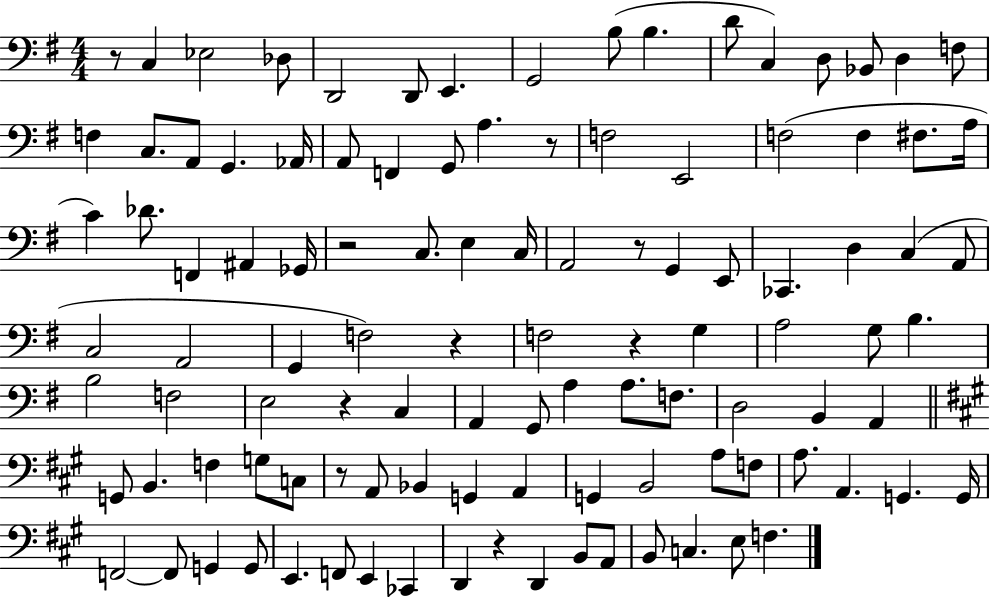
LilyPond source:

{
  \clef bass
  \numericTimeSignature
  \time 4/4
  \key g \major
  r8 c4 ees2 des8 | d,2 d,8 e,4. | g,2 b8( b4. | d'8 c4) d8 bes,8 d4 f8 | \break f4 c8. a,8 g,4. aes,16 | a,8 f,4 g,8 a4. r8 | f2 e,2 | f2( f4 fis8. a16 | \break c'4) des'8. f,4 ais,4 ges,16 | r2 c8. e4 c16 | a,2 r8 g,4 e,8 | ces,4. d4 c4( a,8 | \break c2 a,2 | g,4 f2) r4 | f2 r4 g4 | a2 g8 b4. | \break b2 f2 | e2 r4 c4 | a,4 g,8 a4 a8. f8. | d2 b,4 a,4 | \break \bar "||" \break \key a \major g,8 b,4. f4 g8 c8 | r8 a,8 bes,4 g,4 a,4 | g,4 b,2 a8 f8 | a8. a,4. g,4. g,16 | \break f,2~ f,8 g,4 g,8 | e,4. f,8 e,4 ces,4 | d,4 r4 d,4 b,8 a,8 | b,8 c4. e8 f4. | \break \bar "|."
}